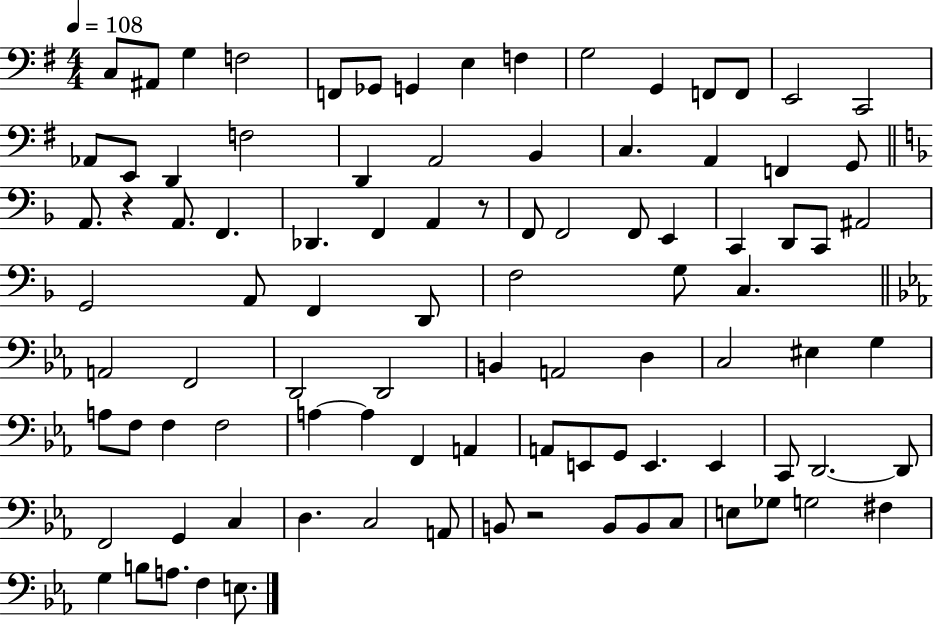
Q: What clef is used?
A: bass